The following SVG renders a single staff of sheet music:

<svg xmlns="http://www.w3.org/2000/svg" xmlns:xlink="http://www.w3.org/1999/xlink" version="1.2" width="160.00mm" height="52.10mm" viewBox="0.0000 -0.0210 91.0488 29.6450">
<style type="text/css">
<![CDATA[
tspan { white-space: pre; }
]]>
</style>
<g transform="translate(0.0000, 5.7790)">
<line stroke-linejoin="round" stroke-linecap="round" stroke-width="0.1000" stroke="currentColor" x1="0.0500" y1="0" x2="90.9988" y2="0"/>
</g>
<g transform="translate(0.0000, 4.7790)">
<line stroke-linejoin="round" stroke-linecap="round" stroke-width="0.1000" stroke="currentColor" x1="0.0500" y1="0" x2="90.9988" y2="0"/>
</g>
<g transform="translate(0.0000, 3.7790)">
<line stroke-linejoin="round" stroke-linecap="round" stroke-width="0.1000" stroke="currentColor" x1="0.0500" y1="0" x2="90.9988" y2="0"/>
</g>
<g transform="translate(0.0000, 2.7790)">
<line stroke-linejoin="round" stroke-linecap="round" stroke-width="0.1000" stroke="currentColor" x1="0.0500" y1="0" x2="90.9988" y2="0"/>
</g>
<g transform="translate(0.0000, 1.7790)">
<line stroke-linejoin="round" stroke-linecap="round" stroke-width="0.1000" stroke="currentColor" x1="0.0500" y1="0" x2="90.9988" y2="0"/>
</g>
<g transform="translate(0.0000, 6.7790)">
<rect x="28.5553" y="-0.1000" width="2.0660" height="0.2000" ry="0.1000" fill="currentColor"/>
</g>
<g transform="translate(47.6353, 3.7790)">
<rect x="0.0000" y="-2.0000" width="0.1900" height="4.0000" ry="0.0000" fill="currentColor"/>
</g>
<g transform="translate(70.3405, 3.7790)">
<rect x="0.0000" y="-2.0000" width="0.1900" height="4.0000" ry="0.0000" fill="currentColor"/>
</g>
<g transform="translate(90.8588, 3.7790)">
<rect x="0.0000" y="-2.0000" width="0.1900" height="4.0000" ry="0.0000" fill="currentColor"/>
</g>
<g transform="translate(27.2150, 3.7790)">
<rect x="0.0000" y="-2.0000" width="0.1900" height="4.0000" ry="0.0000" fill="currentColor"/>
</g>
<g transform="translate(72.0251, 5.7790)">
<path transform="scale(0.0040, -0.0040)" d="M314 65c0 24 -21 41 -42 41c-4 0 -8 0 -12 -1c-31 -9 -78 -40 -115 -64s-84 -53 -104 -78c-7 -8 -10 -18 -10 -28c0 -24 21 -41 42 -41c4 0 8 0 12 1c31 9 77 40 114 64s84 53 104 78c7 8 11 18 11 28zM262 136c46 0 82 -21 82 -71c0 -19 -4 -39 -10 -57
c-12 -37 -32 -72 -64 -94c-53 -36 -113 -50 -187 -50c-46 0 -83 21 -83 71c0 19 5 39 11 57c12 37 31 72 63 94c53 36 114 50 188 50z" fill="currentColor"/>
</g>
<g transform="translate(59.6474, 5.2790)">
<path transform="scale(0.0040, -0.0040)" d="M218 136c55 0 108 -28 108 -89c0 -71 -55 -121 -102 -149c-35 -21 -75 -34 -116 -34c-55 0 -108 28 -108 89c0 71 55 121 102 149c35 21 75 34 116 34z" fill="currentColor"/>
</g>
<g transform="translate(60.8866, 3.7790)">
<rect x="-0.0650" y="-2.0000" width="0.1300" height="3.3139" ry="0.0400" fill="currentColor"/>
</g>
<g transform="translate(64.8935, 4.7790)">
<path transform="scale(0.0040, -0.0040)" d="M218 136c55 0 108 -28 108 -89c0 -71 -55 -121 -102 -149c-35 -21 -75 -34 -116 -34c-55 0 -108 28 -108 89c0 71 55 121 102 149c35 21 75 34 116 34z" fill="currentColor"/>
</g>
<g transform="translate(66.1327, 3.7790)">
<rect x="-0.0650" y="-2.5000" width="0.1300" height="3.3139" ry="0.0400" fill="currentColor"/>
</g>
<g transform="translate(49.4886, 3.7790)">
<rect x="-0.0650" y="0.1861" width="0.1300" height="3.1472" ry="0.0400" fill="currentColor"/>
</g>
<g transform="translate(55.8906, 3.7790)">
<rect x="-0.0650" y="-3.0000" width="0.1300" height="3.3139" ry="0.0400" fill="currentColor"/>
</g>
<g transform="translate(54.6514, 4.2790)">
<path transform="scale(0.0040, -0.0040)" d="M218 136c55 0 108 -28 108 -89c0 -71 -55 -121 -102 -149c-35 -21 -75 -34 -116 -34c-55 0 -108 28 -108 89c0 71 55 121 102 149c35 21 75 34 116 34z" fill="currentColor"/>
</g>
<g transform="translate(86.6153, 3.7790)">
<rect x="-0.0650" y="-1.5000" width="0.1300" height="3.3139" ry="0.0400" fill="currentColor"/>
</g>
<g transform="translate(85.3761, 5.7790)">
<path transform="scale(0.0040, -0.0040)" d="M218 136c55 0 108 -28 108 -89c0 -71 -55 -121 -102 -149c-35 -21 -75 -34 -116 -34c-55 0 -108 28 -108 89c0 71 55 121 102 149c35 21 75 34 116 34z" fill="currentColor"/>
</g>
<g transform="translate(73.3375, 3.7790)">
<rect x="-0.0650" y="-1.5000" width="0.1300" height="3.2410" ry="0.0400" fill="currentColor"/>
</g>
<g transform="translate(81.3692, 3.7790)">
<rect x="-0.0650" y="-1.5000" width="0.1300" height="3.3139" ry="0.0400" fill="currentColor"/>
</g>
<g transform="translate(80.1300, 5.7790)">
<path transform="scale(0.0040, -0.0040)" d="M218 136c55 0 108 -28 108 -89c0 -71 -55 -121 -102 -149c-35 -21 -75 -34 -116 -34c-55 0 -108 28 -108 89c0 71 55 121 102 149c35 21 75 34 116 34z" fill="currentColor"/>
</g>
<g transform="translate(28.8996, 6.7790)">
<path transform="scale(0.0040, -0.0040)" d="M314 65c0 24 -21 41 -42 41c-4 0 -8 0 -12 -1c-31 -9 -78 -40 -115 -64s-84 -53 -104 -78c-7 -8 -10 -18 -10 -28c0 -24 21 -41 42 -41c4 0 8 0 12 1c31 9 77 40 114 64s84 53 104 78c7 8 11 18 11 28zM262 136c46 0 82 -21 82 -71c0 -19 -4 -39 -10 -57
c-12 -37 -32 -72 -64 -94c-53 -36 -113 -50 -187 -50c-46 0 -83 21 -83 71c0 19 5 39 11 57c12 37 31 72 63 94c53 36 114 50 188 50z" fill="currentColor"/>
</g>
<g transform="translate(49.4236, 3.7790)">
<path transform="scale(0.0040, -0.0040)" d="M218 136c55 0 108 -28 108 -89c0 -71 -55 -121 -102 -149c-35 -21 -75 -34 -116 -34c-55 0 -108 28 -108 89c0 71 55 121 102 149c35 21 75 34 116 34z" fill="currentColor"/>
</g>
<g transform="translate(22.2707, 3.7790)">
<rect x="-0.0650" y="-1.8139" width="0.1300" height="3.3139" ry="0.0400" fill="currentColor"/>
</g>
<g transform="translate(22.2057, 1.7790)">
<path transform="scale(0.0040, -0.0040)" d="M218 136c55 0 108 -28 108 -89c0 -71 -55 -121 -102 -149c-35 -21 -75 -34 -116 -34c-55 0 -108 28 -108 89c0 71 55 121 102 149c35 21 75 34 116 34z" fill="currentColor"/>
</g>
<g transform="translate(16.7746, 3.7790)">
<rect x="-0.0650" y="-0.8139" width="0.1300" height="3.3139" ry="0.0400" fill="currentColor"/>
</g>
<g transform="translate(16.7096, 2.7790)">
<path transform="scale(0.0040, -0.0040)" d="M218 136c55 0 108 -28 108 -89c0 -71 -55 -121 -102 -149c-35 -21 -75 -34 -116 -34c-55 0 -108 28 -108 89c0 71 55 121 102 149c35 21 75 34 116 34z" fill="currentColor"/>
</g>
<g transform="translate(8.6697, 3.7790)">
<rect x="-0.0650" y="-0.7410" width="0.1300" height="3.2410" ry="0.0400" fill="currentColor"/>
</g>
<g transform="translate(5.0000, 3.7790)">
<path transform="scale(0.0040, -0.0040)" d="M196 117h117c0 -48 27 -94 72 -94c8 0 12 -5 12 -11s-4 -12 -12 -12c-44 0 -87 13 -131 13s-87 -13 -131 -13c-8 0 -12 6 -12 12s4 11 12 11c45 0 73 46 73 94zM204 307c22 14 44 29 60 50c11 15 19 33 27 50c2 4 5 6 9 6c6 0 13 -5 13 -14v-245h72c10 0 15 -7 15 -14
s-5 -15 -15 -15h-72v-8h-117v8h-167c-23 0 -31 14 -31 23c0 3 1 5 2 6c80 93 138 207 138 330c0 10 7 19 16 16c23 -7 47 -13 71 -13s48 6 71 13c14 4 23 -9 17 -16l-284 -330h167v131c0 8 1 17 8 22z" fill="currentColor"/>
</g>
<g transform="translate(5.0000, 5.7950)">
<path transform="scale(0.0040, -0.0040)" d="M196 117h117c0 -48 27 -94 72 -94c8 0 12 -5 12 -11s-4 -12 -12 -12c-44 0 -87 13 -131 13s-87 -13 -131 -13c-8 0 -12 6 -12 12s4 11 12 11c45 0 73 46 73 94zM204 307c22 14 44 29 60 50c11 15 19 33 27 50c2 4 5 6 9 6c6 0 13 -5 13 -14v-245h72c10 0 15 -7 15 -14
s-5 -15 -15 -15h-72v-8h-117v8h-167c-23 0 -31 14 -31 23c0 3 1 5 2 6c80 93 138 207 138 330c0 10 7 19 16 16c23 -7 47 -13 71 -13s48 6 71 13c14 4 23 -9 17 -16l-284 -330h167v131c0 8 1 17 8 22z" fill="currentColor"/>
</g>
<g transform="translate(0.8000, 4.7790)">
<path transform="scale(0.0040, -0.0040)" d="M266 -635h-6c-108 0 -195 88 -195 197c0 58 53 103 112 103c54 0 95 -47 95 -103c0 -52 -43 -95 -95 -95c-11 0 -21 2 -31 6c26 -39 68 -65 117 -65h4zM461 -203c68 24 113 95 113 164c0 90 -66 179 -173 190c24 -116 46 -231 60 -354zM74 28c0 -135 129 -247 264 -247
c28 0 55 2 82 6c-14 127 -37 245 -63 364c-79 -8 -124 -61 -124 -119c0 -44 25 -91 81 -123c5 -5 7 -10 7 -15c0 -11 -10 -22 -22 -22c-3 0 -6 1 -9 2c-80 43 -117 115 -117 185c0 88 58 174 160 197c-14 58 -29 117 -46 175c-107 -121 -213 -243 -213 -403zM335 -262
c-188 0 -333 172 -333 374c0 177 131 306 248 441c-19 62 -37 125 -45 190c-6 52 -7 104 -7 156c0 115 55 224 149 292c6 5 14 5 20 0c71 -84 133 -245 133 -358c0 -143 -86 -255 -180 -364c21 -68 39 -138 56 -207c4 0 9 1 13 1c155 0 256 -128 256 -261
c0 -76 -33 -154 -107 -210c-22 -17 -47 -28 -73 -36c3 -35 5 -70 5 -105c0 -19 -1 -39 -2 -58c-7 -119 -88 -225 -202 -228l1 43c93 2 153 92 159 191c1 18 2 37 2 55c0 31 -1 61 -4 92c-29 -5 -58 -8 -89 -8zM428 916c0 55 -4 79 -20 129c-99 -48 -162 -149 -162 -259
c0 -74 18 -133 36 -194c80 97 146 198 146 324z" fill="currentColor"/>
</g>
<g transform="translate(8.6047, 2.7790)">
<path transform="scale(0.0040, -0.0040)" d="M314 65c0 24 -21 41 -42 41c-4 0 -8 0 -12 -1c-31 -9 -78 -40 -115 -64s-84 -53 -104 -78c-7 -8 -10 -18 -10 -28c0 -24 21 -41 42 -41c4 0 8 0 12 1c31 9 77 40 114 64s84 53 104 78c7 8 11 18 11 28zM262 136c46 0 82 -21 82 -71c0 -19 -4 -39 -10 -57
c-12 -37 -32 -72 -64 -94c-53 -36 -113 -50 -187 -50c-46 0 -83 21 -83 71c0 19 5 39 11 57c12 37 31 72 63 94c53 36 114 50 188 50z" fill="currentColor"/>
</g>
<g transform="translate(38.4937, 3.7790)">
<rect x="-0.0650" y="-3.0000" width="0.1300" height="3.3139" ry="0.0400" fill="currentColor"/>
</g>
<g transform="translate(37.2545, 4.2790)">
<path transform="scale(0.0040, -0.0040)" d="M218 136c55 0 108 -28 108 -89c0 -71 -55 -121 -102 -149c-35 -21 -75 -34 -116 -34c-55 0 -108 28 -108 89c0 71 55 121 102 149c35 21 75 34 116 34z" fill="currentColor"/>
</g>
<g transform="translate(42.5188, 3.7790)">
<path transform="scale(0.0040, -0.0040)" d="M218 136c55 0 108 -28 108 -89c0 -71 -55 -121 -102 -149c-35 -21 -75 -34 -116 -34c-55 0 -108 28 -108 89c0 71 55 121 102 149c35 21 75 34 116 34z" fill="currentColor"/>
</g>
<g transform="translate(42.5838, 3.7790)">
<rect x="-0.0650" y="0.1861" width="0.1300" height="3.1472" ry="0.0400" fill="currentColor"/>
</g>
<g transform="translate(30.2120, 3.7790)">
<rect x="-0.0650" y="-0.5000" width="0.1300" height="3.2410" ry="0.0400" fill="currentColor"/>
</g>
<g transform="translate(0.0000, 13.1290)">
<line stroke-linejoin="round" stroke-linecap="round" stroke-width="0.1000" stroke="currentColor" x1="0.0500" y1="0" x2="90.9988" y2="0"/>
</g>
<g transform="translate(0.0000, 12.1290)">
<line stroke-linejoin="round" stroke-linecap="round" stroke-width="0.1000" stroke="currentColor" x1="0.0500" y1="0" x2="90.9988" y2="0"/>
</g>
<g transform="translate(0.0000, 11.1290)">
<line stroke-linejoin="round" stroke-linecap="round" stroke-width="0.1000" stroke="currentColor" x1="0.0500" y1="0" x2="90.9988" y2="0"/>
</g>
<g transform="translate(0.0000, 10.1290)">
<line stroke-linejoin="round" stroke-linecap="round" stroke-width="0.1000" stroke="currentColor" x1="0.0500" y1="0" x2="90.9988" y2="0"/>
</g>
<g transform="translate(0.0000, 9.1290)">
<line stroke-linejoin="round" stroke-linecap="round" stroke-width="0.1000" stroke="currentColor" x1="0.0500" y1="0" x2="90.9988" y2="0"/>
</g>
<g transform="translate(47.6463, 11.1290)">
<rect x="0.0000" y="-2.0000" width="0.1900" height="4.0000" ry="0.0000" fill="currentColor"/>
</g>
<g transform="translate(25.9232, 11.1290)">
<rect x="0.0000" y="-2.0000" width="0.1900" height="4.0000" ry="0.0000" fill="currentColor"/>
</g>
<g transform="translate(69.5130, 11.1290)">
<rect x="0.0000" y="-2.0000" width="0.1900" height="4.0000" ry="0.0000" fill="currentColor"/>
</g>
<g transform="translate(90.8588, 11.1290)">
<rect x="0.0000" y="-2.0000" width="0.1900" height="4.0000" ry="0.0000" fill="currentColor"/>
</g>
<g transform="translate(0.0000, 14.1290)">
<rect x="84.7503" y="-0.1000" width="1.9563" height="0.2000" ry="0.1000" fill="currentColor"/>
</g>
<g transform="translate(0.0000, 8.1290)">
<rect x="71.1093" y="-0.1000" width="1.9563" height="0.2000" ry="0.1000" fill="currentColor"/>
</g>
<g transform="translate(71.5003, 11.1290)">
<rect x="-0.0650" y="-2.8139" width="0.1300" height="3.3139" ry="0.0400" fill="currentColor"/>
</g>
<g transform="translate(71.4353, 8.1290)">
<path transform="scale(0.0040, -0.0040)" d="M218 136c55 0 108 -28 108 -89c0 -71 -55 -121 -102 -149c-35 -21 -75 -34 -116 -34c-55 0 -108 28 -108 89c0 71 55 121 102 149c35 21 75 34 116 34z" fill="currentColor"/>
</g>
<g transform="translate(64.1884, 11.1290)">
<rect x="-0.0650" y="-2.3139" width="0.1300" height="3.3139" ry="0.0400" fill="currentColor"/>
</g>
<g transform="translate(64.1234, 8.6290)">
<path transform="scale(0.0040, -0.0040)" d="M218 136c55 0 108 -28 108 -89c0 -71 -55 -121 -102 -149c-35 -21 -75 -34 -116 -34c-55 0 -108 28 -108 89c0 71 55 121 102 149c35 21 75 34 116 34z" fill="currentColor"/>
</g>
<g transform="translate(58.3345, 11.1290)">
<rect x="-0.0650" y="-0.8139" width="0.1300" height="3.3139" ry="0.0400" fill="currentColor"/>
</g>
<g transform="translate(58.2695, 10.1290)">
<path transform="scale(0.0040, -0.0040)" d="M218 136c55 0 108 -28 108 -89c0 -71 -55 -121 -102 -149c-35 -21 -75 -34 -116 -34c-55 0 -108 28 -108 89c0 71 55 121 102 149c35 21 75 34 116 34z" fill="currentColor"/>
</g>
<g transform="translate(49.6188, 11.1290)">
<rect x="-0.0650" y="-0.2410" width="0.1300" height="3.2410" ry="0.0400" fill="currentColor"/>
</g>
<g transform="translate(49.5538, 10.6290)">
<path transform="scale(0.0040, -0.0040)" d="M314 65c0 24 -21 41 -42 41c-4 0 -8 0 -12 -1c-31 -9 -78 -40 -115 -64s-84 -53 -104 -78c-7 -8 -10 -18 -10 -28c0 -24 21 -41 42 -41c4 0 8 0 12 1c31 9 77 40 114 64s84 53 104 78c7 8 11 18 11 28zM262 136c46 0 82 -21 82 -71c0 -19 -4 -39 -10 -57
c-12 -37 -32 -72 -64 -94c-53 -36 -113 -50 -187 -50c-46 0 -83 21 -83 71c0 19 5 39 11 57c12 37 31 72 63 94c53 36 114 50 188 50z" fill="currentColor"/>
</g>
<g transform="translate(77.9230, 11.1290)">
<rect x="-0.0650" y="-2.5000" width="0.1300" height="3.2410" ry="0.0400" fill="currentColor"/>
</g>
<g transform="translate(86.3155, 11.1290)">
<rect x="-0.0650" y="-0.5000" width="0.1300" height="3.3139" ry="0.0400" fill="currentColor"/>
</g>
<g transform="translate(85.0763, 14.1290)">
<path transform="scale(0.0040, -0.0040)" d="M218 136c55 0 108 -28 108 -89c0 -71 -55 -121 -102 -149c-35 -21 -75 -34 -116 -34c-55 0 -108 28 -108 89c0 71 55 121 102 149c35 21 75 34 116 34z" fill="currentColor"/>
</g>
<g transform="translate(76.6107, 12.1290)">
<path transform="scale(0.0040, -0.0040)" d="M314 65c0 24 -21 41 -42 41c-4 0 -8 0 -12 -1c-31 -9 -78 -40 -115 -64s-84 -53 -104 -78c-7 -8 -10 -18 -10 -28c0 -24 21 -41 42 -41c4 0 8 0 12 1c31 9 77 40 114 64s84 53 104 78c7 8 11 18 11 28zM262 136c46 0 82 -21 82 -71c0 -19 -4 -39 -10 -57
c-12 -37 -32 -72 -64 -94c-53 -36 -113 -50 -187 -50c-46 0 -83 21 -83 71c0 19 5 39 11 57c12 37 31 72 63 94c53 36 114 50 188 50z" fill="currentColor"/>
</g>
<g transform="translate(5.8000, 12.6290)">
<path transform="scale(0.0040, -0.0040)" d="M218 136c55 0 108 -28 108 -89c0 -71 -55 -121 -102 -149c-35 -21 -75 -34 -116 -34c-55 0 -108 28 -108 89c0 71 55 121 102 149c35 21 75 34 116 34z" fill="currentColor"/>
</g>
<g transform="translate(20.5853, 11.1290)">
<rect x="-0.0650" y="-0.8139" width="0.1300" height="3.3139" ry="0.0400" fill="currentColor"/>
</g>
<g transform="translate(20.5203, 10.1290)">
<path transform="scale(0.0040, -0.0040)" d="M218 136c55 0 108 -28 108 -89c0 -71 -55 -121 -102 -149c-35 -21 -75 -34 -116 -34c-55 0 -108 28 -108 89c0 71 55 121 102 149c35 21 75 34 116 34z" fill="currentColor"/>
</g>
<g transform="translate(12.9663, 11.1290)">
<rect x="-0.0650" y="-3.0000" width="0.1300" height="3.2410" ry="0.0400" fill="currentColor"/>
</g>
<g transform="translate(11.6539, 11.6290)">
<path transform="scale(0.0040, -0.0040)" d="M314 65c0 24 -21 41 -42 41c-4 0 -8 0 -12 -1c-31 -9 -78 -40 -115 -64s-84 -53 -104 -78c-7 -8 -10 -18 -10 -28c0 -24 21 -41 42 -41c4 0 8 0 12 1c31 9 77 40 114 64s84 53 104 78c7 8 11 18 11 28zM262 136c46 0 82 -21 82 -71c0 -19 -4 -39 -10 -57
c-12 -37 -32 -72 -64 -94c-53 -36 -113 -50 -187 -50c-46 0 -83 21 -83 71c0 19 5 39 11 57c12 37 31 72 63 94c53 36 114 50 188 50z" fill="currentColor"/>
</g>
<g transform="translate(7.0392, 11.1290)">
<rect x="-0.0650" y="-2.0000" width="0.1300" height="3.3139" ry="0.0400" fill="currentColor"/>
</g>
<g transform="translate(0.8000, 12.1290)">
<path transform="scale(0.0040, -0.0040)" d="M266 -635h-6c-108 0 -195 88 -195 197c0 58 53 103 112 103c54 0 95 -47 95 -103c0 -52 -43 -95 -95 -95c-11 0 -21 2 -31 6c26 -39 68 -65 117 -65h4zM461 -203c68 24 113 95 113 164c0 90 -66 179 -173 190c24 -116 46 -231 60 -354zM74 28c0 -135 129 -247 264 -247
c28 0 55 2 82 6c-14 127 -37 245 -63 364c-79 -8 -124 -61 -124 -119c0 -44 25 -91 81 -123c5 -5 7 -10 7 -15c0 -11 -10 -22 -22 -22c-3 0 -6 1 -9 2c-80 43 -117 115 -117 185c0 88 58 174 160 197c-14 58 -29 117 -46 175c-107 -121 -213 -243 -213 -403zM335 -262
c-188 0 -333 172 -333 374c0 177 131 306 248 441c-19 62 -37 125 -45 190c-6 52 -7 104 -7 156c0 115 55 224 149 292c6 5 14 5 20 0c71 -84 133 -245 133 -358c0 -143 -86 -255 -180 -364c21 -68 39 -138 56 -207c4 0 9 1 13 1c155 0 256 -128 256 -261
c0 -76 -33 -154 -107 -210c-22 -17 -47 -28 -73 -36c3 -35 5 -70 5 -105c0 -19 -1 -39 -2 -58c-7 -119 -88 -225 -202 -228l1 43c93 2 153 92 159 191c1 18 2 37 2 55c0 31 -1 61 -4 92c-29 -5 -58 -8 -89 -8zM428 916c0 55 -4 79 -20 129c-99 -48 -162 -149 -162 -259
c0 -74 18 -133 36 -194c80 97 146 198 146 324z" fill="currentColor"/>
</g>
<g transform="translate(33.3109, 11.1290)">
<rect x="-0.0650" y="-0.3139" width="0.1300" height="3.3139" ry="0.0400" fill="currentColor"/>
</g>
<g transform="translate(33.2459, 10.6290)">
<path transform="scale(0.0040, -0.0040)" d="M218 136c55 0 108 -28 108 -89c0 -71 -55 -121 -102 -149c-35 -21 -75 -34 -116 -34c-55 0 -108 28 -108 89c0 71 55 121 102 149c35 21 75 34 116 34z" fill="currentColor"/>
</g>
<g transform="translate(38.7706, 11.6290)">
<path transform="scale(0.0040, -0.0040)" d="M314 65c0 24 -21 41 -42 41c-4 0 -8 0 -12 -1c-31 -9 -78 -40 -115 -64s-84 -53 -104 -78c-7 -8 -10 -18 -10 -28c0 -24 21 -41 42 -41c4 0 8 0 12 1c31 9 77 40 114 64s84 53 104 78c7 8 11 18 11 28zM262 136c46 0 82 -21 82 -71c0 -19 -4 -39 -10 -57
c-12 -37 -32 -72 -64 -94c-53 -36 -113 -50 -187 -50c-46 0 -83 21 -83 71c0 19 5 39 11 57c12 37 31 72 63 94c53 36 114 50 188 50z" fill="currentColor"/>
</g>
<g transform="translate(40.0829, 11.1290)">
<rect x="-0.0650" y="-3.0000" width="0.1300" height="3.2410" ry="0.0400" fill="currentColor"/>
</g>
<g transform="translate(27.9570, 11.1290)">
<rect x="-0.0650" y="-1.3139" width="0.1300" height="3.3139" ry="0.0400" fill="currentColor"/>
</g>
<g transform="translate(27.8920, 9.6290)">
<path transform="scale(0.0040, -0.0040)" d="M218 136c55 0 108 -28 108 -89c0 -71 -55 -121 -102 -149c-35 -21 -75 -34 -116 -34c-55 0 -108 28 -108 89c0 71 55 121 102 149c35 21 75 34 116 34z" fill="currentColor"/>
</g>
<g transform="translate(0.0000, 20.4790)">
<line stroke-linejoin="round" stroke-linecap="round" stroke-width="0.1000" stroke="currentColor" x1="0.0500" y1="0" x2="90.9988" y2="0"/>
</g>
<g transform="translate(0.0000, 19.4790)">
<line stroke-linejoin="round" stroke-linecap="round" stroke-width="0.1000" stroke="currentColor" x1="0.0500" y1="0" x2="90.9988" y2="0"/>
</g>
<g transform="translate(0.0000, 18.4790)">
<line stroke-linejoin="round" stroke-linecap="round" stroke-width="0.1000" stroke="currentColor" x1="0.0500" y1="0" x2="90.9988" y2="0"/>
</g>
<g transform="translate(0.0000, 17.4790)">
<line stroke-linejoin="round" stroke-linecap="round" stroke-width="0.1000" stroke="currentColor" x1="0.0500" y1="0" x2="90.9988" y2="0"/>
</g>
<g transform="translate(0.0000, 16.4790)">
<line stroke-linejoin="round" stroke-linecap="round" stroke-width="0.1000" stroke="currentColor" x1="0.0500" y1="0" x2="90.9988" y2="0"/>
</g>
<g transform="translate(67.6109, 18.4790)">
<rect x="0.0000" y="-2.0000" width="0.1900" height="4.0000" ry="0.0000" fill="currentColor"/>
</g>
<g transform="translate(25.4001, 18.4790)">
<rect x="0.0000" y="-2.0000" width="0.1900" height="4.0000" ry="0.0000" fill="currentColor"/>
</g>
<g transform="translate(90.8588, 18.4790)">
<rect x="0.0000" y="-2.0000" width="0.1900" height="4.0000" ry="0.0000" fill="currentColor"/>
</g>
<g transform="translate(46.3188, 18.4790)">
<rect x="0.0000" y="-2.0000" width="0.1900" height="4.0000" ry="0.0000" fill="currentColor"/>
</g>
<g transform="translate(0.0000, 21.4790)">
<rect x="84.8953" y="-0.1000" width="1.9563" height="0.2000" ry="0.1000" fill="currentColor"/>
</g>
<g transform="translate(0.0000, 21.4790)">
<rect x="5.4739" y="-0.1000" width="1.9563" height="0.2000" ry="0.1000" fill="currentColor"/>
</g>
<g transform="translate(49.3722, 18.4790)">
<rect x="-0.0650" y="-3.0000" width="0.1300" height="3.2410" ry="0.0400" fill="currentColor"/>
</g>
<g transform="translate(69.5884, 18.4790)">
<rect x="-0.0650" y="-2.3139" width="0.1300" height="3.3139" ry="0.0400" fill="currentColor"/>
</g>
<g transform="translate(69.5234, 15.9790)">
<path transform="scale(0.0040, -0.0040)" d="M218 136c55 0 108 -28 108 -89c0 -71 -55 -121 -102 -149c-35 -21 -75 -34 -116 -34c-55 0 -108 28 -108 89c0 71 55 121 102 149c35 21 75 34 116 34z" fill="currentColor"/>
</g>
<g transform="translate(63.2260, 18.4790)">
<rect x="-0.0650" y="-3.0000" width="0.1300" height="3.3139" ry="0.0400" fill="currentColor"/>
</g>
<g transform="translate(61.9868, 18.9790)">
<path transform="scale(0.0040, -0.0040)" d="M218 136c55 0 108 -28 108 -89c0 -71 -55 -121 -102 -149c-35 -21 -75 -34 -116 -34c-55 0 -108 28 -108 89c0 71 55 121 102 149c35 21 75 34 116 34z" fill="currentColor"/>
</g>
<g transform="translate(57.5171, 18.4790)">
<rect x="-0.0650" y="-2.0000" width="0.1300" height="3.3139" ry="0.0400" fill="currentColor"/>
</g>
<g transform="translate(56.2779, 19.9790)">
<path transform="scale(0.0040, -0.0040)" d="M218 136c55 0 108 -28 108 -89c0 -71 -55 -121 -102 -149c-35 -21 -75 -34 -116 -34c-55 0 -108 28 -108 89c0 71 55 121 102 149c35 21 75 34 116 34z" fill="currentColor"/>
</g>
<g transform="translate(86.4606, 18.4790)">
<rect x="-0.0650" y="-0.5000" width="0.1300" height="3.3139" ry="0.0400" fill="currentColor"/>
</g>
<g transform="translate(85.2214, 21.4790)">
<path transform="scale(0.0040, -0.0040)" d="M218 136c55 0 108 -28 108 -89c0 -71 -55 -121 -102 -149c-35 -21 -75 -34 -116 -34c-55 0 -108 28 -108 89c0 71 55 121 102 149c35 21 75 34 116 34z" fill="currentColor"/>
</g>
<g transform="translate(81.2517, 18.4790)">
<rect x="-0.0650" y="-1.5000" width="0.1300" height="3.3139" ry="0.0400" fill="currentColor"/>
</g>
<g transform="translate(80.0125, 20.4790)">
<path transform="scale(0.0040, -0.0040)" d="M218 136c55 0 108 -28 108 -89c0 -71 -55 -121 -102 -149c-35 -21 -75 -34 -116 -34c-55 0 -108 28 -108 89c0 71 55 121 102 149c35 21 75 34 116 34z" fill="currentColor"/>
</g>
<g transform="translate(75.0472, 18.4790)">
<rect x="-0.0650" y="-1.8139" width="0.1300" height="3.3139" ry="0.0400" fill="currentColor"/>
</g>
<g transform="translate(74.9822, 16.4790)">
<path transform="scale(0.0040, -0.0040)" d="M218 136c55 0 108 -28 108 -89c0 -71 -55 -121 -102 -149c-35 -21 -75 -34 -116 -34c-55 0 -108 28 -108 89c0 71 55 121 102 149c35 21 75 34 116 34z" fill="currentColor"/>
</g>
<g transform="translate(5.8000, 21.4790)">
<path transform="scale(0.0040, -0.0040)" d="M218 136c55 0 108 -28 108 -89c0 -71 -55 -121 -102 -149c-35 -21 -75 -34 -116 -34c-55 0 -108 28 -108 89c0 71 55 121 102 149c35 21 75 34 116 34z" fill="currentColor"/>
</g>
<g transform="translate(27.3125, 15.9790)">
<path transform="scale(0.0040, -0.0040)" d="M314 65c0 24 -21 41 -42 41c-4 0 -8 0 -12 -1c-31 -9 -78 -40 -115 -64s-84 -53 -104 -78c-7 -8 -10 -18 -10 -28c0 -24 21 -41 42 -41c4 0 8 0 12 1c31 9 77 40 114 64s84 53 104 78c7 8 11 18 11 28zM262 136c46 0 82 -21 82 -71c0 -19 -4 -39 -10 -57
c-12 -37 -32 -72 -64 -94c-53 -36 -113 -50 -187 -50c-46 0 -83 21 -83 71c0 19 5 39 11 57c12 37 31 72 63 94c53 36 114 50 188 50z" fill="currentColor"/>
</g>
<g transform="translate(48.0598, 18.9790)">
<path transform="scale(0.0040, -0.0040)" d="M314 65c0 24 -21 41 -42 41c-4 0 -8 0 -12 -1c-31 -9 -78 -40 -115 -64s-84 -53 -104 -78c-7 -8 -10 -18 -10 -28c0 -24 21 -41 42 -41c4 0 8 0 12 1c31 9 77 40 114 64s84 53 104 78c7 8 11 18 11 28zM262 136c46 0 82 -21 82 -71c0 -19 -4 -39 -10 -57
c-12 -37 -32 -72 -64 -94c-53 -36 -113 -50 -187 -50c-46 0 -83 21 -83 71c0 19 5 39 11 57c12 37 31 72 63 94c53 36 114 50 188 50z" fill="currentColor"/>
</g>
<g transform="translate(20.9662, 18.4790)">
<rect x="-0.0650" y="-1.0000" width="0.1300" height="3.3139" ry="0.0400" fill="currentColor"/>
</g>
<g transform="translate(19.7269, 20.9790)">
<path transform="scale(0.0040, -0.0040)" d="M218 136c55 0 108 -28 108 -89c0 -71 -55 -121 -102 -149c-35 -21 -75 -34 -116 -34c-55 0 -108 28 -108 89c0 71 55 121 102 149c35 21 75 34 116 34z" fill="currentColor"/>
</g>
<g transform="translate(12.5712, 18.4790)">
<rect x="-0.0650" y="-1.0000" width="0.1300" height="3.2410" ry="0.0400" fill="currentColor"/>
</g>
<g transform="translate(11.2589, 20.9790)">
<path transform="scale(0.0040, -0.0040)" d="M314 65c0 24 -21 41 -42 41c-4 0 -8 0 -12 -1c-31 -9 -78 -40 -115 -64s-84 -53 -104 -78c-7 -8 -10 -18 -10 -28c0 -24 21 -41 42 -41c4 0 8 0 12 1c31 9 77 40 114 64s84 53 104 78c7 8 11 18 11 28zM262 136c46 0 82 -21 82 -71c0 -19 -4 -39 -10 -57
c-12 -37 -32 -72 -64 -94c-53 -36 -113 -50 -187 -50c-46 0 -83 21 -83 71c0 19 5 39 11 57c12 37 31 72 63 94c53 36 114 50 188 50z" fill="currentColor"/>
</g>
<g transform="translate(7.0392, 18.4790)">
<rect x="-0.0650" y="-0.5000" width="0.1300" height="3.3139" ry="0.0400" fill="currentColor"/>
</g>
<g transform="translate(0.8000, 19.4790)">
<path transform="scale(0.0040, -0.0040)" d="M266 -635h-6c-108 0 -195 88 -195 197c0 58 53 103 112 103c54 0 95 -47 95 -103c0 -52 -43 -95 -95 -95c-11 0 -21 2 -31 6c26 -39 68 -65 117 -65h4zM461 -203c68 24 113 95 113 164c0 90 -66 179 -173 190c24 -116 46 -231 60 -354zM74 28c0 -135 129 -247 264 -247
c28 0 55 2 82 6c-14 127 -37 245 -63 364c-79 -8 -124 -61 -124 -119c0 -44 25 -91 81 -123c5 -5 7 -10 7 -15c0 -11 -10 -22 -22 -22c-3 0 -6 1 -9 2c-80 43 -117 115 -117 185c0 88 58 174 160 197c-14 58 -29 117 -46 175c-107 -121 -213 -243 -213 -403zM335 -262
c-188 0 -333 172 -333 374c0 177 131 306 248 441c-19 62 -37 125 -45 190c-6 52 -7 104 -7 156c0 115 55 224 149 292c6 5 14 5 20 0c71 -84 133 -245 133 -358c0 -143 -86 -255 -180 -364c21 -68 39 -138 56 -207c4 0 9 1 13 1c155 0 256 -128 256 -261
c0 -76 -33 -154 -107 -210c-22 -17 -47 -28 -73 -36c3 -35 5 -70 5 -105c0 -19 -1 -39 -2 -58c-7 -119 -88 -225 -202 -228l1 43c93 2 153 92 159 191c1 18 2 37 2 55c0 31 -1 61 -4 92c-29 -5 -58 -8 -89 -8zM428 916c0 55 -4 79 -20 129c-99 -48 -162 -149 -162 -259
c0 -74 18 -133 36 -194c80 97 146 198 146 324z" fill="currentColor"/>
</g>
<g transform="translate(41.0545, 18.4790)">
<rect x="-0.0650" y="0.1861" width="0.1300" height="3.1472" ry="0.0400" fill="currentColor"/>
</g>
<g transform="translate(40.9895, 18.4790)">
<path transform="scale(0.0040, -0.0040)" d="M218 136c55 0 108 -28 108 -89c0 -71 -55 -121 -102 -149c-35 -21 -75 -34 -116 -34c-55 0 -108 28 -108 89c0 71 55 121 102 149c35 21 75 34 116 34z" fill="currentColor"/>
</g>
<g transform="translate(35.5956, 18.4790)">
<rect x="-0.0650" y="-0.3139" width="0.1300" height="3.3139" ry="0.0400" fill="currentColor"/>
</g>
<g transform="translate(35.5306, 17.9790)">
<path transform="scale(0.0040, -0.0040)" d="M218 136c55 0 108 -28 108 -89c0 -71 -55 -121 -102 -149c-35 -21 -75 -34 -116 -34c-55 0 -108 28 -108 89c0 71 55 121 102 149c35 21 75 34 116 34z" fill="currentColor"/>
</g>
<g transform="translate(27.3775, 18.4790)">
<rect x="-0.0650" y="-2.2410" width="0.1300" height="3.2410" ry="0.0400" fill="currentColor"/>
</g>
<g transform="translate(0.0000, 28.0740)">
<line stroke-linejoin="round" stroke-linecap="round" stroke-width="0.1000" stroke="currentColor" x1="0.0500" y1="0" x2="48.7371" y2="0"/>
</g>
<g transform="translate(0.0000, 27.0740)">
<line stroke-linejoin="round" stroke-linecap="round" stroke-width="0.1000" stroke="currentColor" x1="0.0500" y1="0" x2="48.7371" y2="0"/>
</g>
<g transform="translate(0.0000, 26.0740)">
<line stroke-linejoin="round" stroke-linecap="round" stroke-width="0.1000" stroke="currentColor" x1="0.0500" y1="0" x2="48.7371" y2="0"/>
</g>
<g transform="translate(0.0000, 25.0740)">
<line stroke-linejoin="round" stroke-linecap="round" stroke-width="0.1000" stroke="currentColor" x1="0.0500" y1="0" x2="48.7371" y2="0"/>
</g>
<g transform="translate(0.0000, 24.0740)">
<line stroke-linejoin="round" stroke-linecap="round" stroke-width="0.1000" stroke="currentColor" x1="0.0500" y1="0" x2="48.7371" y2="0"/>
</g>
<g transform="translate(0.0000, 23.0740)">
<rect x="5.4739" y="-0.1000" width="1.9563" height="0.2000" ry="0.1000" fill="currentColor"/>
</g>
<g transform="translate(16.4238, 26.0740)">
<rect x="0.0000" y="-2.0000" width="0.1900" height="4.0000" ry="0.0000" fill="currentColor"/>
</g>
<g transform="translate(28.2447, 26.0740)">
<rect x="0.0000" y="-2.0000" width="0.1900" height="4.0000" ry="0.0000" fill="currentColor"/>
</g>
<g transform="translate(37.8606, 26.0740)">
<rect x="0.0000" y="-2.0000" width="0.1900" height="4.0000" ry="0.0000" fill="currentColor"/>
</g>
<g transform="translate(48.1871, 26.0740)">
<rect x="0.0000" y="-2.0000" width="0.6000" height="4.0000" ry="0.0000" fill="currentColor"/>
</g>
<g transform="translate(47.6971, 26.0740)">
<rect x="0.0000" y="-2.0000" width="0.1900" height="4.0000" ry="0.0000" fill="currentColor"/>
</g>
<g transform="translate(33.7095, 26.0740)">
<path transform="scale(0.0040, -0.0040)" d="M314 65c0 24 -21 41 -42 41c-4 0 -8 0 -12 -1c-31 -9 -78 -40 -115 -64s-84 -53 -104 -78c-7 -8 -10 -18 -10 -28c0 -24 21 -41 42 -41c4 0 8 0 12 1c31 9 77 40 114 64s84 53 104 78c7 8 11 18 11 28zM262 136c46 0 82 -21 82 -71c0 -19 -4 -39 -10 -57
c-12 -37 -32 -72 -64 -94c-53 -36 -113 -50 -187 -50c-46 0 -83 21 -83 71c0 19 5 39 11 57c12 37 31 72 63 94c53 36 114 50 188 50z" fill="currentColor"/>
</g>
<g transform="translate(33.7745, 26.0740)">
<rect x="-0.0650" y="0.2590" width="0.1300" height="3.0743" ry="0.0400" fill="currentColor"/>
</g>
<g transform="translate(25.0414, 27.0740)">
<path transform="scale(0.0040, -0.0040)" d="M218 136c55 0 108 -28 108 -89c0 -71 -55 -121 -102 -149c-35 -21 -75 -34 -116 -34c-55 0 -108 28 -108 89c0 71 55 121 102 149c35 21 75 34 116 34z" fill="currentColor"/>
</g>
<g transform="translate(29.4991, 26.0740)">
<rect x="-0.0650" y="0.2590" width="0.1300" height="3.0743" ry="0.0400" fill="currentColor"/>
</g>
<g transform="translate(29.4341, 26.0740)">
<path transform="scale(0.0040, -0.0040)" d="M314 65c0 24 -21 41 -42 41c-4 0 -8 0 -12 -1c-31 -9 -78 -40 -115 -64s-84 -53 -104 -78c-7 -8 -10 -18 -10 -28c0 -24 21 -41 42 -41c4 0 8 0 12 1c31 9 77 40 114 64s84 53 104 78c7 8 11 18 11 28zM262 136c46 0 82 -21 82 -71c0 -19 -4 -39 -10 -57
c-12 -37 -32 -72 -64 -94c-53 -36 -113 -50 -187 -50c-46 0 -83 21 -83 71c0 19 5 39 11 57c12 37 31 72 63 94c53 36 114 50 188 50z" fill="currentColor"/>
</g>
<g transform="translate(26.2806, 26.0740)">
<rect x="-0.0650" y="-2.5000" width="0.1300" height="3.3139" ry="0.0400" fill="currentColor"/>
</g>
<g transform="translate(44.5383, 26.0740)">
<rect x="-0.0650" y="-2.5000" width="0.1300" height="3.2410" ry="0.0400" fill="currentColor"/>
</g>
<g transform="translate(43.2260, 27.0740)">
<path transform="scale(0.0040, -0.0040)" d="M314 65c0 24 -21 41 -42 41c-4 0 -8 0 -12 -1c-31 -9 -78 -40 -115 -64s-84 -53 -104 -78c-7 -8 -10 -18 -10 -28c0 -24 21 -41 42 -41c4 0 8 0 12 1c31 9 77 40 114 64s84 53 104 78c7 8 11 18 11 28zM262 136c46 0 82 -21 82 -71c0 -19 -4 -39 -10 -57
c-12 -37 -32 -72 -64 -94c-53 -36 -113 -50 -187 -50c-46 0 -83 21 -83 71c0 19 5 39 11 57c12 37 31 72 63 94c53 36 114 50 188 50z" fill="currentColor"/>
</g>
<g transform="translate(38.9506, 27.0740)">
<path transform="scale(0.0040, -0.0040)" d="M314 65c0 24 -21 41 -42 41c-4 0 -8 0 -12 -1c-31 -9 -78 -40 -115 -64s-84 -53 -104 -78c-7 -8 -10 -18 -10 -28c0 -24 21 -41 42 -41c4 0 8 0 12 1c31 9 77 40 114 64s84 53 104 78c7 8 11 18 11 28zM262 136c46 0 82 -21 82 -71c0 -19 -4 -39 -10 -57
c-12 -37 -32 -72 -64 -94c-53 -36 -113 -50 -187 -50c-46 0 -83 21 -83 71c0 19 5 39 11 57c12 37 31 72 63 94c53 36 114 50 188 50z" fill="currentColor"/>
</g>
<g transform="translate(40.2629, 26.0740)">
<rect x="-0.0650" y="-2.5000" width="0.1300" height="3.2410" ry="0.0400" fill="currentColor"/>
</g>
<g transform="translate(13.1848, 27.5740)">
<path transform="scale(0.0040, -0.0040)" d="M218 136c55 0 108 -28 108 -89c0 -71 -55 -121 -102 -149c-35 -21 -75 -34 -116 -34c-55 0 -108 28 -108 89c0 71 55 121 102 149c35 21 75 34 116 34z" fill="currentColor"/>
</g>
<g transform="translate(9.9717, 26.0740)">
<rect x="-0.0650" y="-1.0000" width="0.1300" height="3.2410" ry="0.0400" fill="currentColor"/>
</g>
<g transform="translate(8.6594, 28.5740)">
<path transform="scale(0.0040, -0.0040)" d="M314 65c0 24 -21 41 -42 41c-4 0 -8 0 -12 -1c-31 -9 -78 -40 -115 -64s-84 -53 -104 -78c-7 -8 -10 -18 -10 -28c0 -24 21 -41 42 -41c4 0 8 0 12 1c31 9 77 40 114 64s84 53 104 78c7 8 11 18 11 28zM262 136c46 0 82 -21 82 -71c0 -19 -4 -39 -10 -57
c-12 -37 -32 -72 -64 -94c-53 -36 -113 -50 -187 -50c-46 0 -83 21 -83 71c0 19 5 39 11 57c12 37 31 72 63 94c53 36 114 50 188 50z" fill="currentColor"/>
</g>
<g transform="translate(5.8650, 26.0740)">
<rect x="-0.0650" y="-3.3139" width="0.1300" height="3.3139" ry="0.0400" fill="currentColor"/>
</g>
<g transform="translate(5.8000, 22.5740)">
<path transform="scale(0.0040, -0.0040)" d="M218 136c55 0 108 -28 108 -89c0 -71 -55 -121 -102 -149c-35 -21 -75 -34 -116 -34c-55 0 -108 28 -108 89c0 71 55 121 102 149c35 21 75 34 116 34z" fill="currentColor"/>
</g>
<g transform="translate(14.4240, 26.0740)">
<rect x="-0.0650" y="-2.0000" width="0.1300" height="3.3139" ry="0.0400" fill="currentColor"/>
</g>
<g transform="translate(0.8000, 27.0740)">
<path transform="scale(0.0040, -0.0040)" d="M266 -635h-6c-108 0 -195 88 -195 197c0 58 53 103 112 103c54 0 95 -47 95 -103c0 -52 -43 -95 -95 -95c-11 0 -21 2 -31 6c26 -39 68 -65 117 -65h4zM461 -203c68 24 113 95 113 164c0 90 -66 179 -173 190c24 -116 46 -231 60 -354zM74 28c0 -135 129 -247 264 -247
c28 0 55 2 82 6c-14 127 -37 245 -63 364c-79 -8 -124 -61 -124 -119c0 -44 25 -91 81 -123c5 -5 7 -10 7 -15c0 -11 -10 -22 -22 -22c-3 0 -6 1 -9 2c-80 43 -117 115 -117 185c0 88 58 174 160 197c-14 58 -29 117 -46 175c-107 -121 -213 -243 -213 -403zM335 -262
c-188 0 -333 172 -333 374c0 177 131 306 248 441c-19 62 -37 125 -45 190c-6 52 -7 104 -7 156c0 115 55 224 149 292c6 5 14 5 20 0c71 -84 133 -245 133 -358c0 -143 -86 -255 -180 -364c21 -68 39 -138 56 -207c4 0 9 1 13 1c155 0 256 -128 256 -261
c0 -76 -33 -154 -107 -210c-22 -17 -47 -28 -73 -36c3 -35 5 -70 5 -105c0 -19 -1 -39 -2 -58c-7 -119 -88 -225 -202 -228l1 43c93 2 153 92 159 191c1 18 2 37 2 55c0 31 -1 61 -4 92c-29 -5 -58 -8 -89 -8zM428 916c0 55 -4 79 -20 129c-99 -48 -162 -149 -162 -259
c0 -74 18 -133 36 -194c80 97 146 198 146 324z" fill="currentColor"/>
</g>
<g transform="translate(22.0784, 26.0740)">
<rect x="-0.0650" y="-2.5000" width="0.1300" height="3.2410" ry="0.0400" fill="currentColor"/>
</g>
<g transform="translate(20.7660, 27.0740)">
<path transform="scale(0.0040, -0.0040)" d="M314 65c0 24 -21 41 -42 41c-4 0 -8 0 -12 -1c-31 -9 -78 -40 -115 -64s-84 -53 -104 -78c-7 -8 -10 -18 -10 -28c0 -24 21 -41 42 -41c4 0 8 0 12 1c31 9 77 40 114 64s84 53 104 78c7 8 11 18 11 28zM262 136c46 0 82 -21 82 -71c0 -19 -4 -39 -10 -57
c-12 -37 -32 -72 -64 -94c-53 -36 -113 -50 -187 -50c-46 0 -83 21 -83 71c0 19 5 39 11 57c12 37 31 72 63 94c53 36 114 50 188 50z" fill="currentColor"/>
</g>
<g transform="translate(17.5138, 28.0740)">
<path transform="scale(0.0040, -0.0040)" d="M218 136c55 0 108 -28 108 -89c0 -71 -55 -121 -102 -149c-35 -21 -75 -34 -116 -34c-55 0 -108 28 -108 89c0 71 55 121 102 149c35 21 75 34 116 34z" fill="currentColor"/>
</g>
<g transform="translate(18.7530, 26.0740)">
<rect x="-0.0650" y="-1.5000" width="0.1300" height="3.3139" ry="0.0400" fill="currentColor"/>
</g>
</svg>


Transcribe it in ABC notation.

X:1
T:
M:4/4
L:1/8
K:C
d4 d2 f2 | C4 A2 B2 | B2 A2 F2 G2 | E4 E2 E2 |
F2 A4 d2 | e2 c2 A4 | c4 d2 g2 | a2 G4 C2 |
C2 D4 D2 | g4 c2 B2 | A4 F2 A2 | g2 f2 E2 C2 |
b2 D4 F2 | E2 G4 G2 | B4 B4 | G4 G4 |]